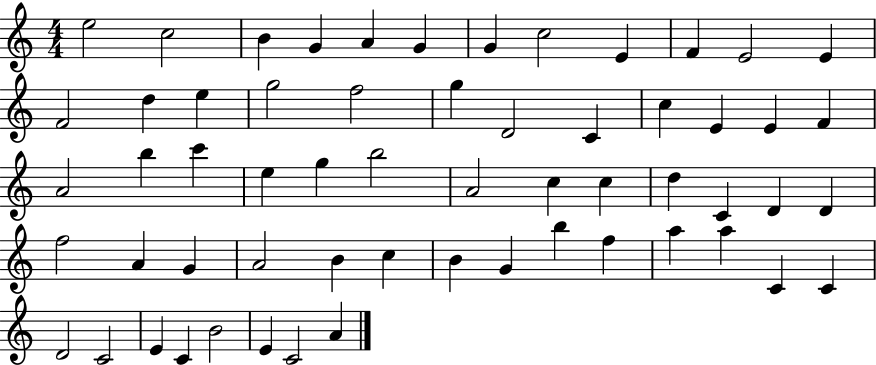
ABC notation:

X:1
T:
M:4/4
L:1/8
K:C
e4 c4 | B2 G2 A2 G2 | G2 c4 E2 | F2 E4 E2 |
F4 d2 e2 | g4 f4 | g2 D4 C2 | c2 E2 E2 F2 |
A4 b2 c'2 | e2 g2 b4 | A4 c2 c2 | d2 C2 D2 D2 |
f4 A2 G2 | A4 B2 c2 | B2 G2 b2 f2 | a2 a2 C2 C2 |
D4 C4 | E2 C2 B4 | E2 C4 A2 |]